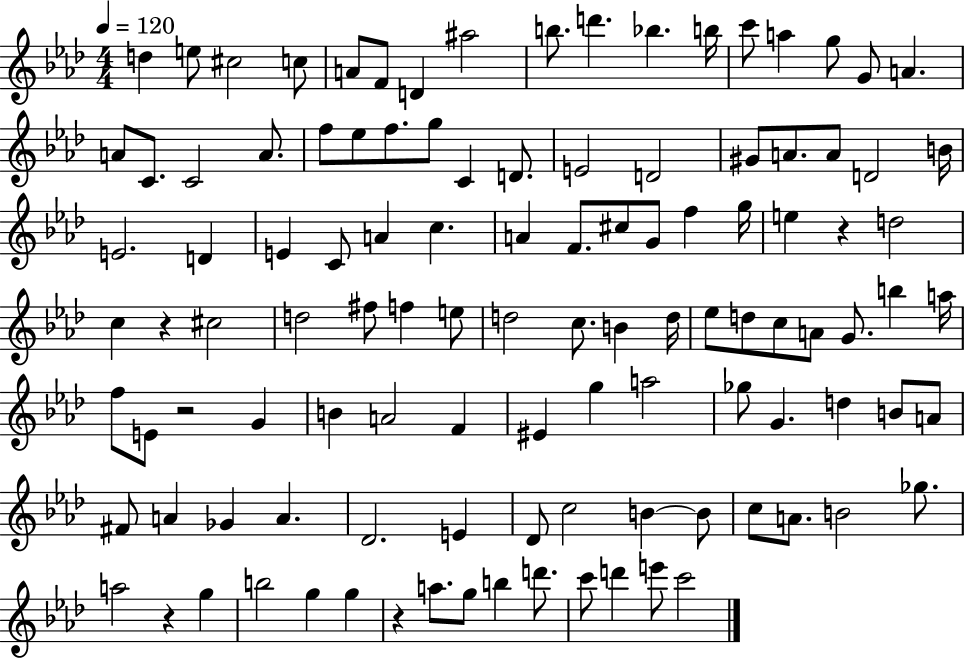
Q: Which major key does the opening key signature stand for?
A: Ab major